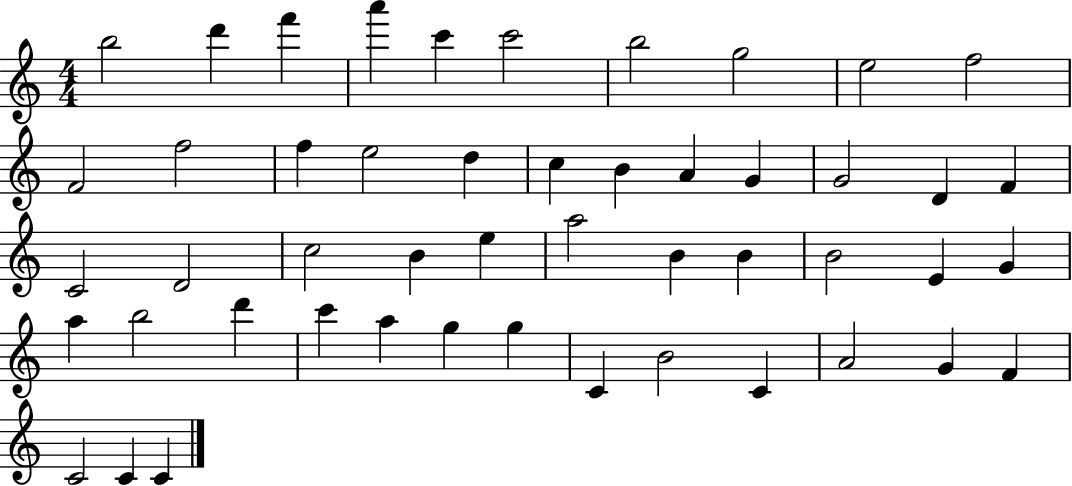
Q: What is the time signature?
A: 4/4